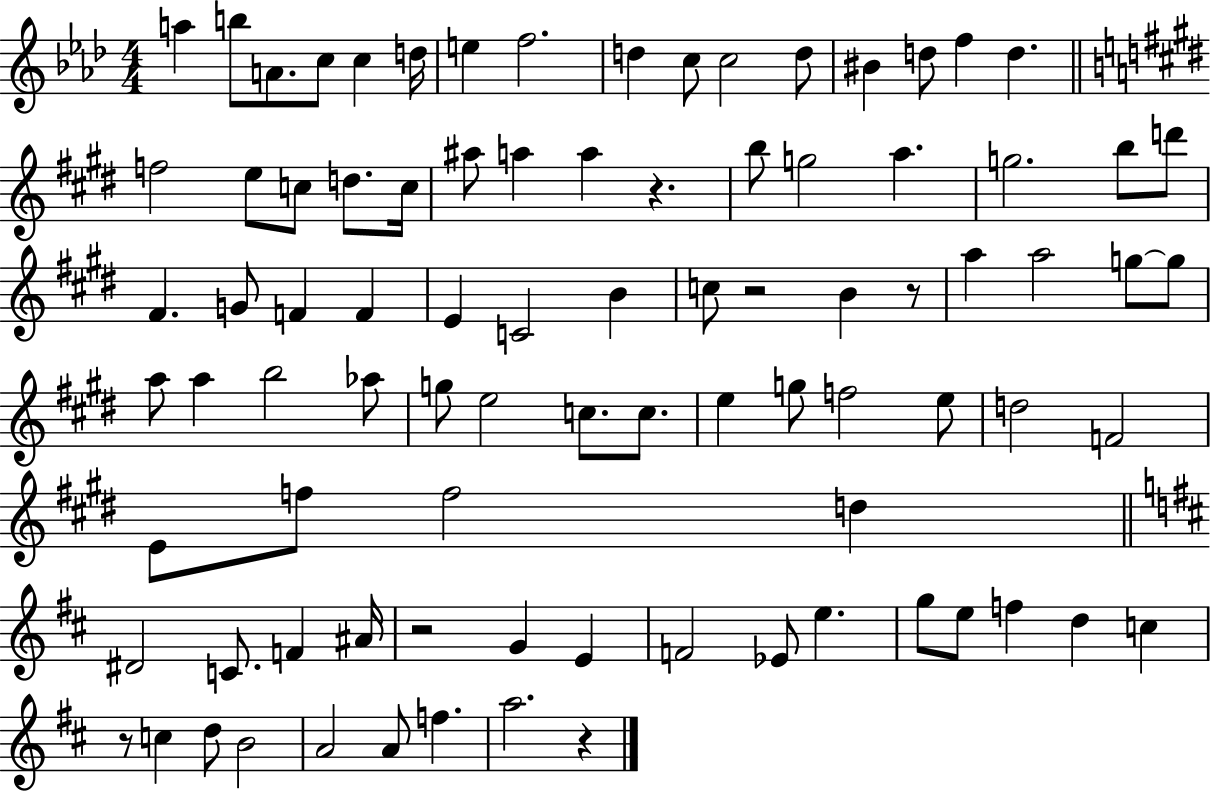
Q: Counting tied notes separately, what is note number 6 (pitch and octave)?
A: D5